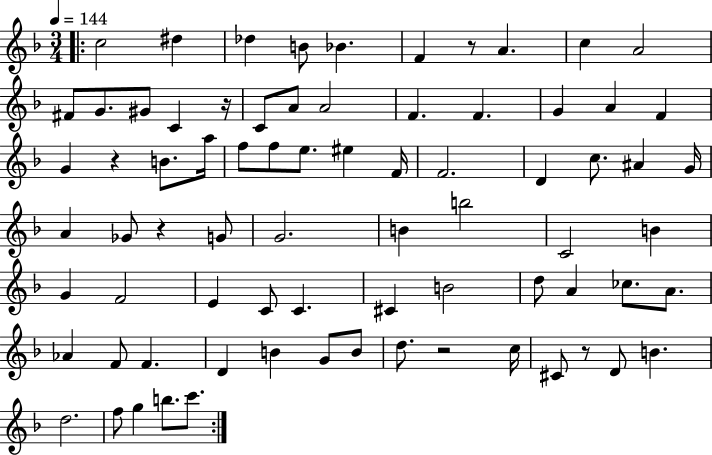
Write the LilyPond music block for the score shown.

{
  \clef treble
  \numericTimeSignature
  \time 3/4
  \key f \major
  \tempo 4 = 144
  \repeat volta 2 { \bar ".|:" c''2 dis''4 | des''4 b'8 bes'4. | f'4 r8 a'4. | c''4 a'2 | \break fis'8 g'8. gis'8 c'4 r16 | c'8 a'8 a'2 | f'4. f'4. | g'4 a'4 f'4 | \break g'4 r4 b'8. a''16 | f''8 f''8 e''8. eis''4 f'16 | f'2. | d'4 c''8. ais'4 g'16 | \break a'4 ges'8 r4 g'8 | g'2. | b'4 b''2 | c'2 b'4 | \break g'4 f'2 | e'4 c'8 c'4. | cis'4 b'2 | d''8 a'4 ces''8. a'8. | \break aes'4 f'8 f'4. | d'4 b'4 g'8 b'8 | d''8. r2 c''16 | cis'8 r8 d'8 b'4. | \break d''2. | f''8 g''4 b''8. c'''8. | }
}